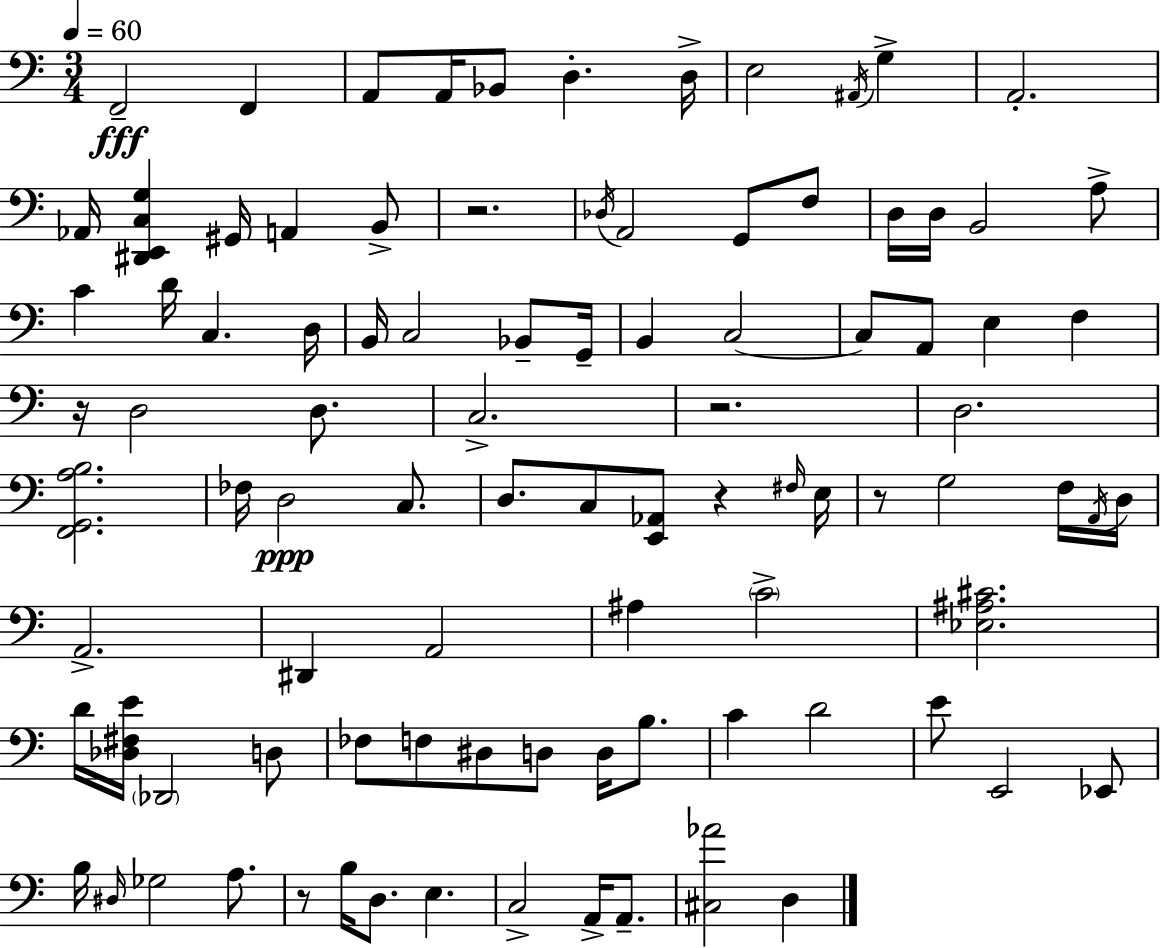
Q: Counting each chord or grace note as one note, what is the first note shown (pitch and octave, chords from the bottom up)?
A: F2